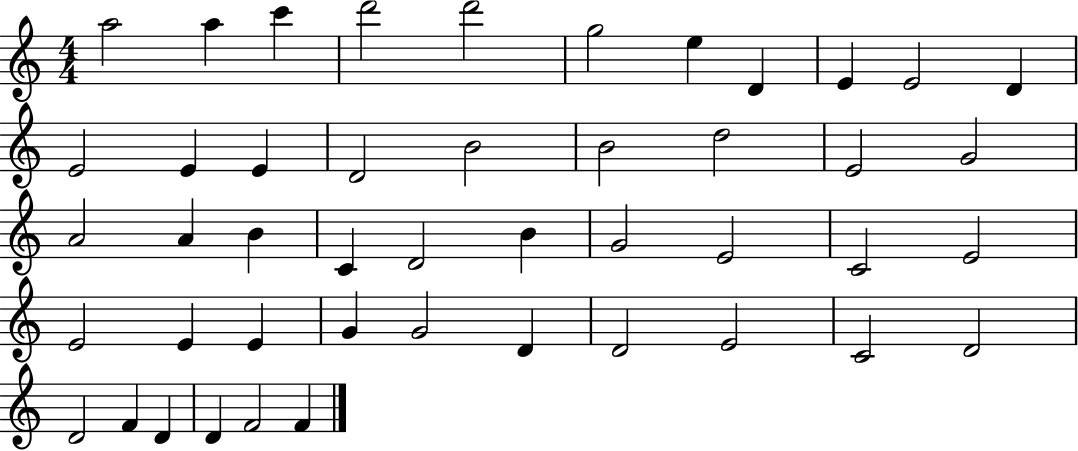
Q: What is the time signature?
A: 4/4